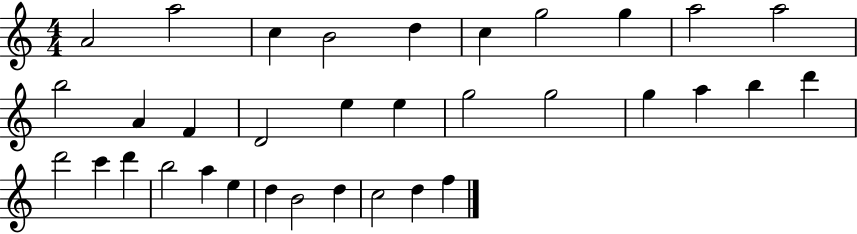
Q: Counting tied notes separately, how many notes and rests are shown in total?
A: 34